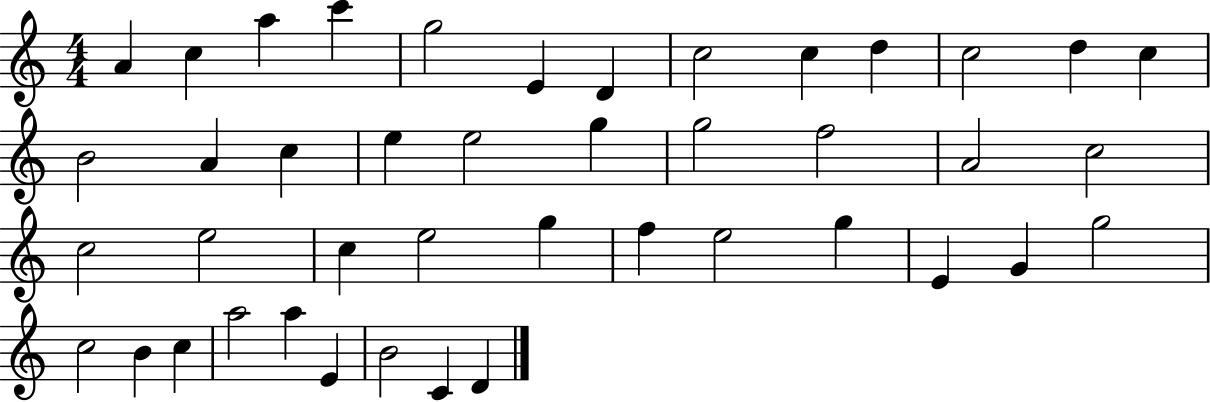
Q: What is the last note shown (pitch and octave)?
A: D4